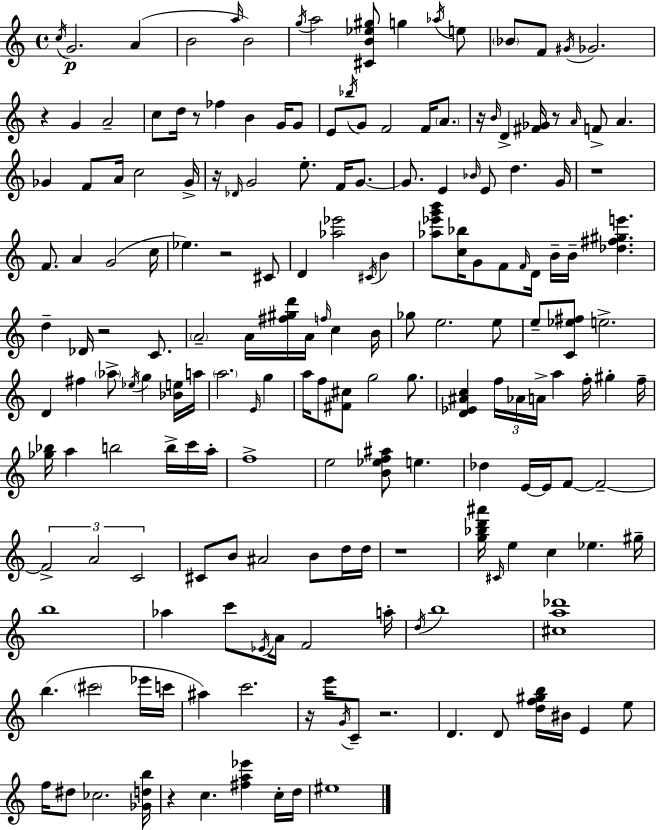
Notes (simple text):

{C5/s} G4/h. A4/q B4/h {A5/s} B4/h {G5/s} A5/h [C#4,B4,Eb5,G#5]/e G5/q {Ab5/s} E5/e Bb4/e F4/e {G#4/s} Gb4/h. R/q G4/q A4/h C5/e D5/s R/e Fb5/q B4/q G4/s G4/e E4/e {Bb5/s} G4/e F4/h F4/s A4/e. R/s {B4/s} D4/q [F#4,Gb4]/s R/e {A4/s} F4/e A4/q. Gb4/q F4/e A4/s C5/h Gb4/s R/s {Db4/s} G4/h E5/e. F4/s G4/e. G4/e. E4/q {Bb4/s} E4/e D5/q. G4/s R/w F4/e. A4/q G4/h C5/s Eb5/q. R/h C#4/e D4/q [Ab5,Eb6]/h {C#4/s} B4/q [Ab5,Eb6,G6,B6]/e [C5,Bb5]/s G4/e F4/e {F4/s} D4/s B4/s B4/s [Db5,F#5,G#5,E6]/q. D5/q Db4/s R/h C4/e. A4/h A4/s [F#5,G#5,D6]/s A4/s {F5/s} C5/q B4/s Gb5/e E5/h. E5/e E5/e [C4,Eb5,F#5]/e E5/h. D4/q F#5/q Ab5/e {Eb5/s} G5/q [Bb4,E5]/s A5/s A5/h. {E4/s} G5/q A5/s F5/e [F#4,C#5]/e G5/h G5/e. [D4,Eb4,A#4,C5]/q 3(F5/s Ab4/s A4/s) A5/q F5/s G#5/q F5/s [Gb5,Bb5]/s A5/q B5/h B5/s C6/s A5/s F5/w E5/h [B4,Eb5,F5,A#5]/e E5/q. Db5/q E4/s E4/s F4/e F4/h 3(F4/h A4/h C4/h) C#4/e B4/e A#4/h B4/e D5/s D5/s R/w [G5,Bb5,D6,A#6]/s {C#4/s} E5/q C5/q Eb5/q. G#5/s B5/w Ab5/q C6/e {Eb4/s} A4/s F4/h A5/s {D5/s} B5/w [C#5,A5,Db6]/w B5/q. C#6/h Eb6/s C6/s A#5/q C6/h. R/s E6/s {G4/s} C4/e R/h. D4/q. D4/e [D5,F5,G#5,B5]/s B#4/s E4/q E5/e F5/s D#5/e Cb5/h. [Gb4,D5,B5]/s R/q C5/q. [F#5,A5,Eb6]/q C5/s D5/s E#5/w